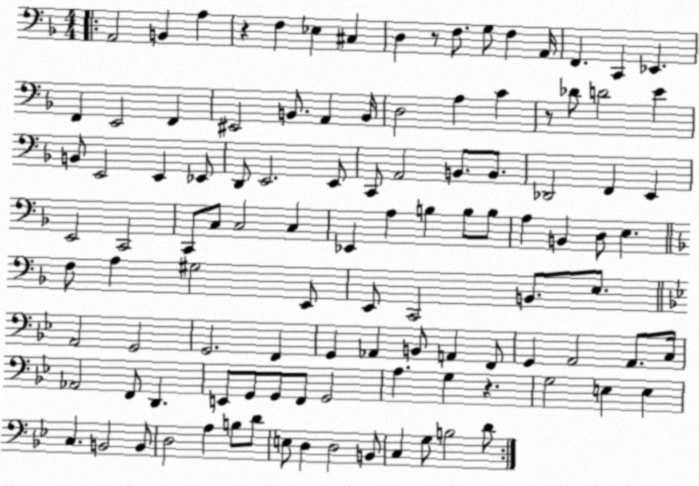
X:1
T:
M:4/4
L:1/8
K:F clef=bass
|: A,,4 =B,,2 A,2 | z2 F,2 _E,2 ^C,2 | D,2 z F,3/2 G, F,2 A,,/2 | F,,3 C,,2 _E,,3 |
F,,2 E,,4 F,,2 | ^E,,4 =B,,3/2 A,,2 =B,,/2 | D,4 A,2 C2 | z _D =D4 E2 |
=B,, E,,4 E,,2 _E,, | D,, E,,6 E,, | C,, A,,4 =B,,3/2 =B,,3/2 | _D,,4 F,,2 E,,2 |
E,,4 C,,4 | C,, C, C,4 C,2 | _E,,2 A,2 =B,2 =B, =B, | A,2 =B,,2 D, E,3 ||
K:F clef=bass
F, A,2 ^G,4 E,, | E,, C,,4 =B,,3/2 E,3/2 ||
K:Gm clef=bass
A,,4 G,,4 | G,,6 F,,2 | G,,2 _A,,2 =B,, =A,,2 F,, | G,,2 A,,4 A,,3/2 C,/2 |
_A,,4 F,, D,,3 | =E,, G,, G,, F,, G,,4 | A,3 G,2 z3 | G,4 =E,2 =E,2 |
C,3 =B,,4 =B,, | D,4 A,2 =B, D | =E, D,2 D,4 =B,, | C,2 G, =B,4 D :|